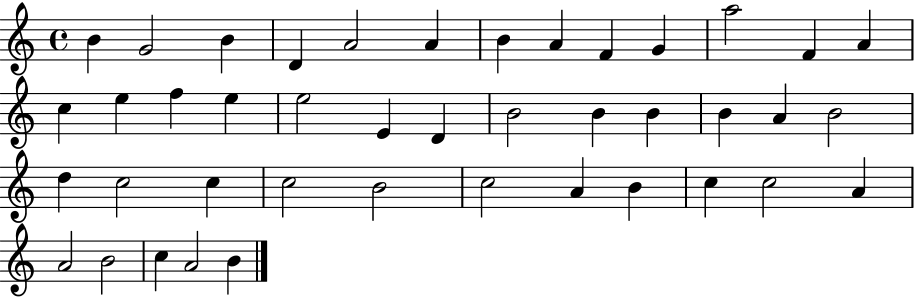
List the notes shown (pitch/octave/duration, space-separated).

B4/q G4/h B4/q D4/q A4/h A4/q B4/q A4/q F4/q G4/q A5/h F4/q A4/q C5/q E5/q F5/q E5/q E5/h E4/q D4/q B4/h B4/q B4/q B4/q A4/q B4/h D5/q C5/h C5/q C5/h B4/h C5/h A4/q B4/q C5/q C5/h A4/q A4/h B4/h C5/q A4/h B4/q